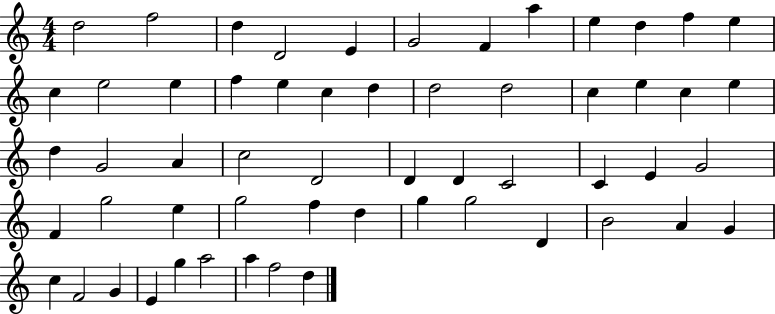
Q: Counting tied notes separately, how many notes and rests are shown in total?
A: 57